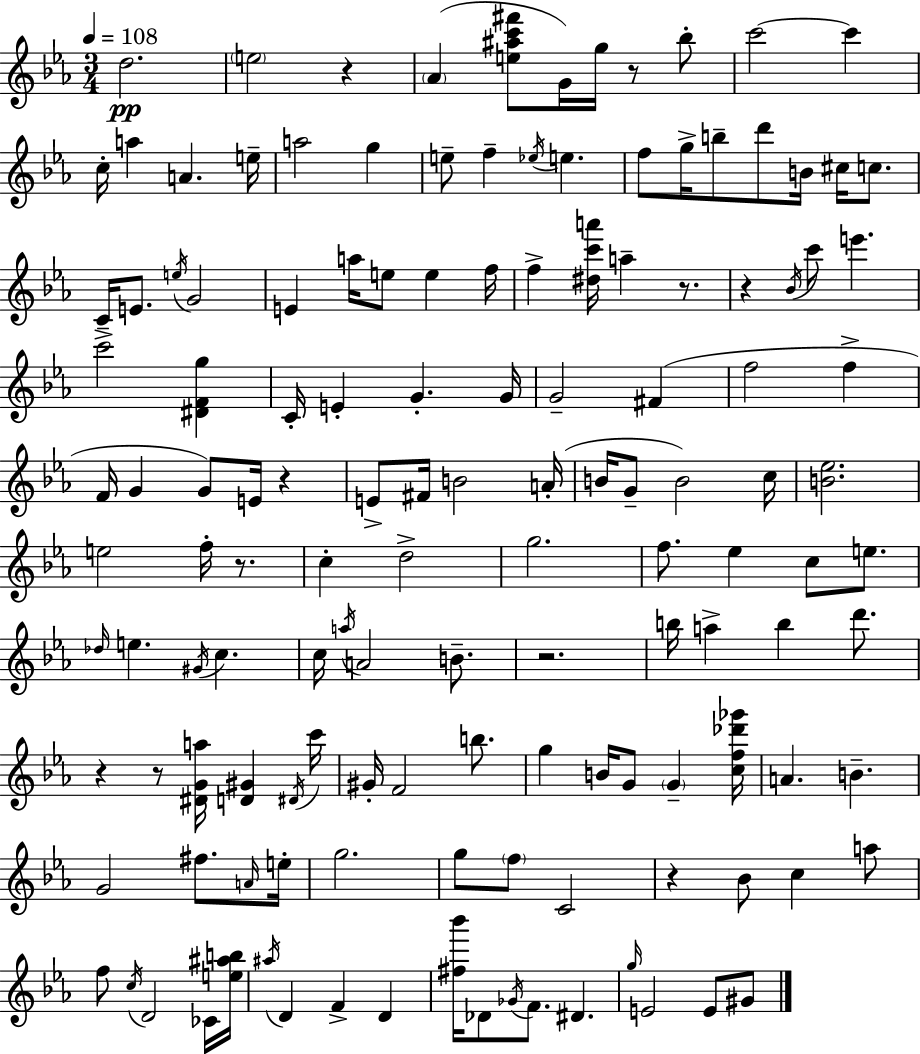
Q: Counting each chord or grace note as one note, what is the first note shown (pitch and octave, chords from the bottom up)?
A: D5